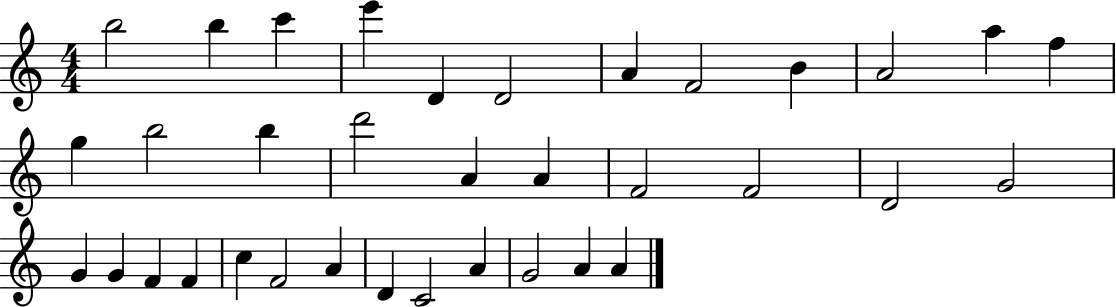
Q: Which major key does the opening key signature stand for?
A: C major